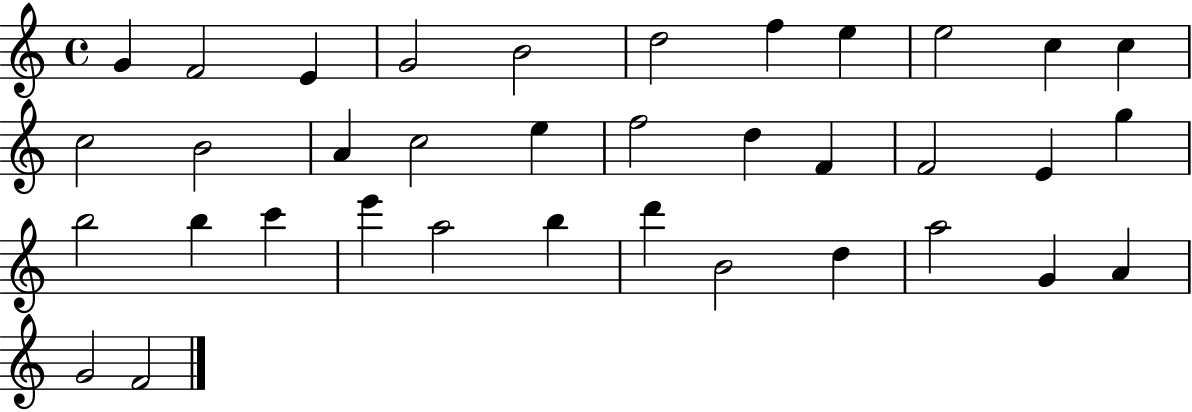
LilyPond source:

{
  \clef treble
  \time 4/4
  \defaultTimeSignature
  \key c \major
  g'4 f'2 e'4 | g'2 b'2 | d''2 f''4 e''4 | e''2 c''4 c''4 | \break c''2 b'2 | a'4 c''2 e''4 | f''2 d''4 f'4 | f'2 e'4 g''4 | \break b''2 b''4 c'''4 | e'''4 a''2 b''4 | d'''4 b'2 d''4 | a''2 g'4 a'4 | \break g'2 f'2 | \bar "|."
}